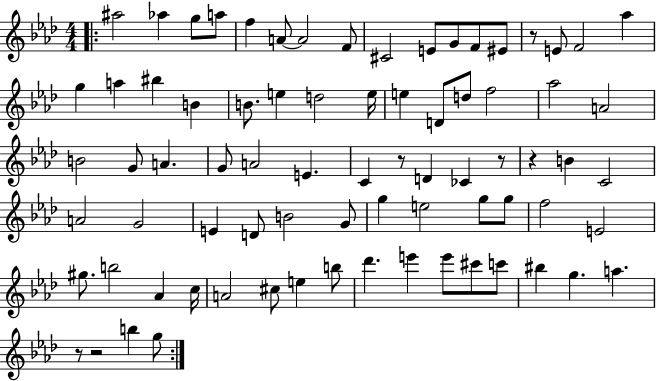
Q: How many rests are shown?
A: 6